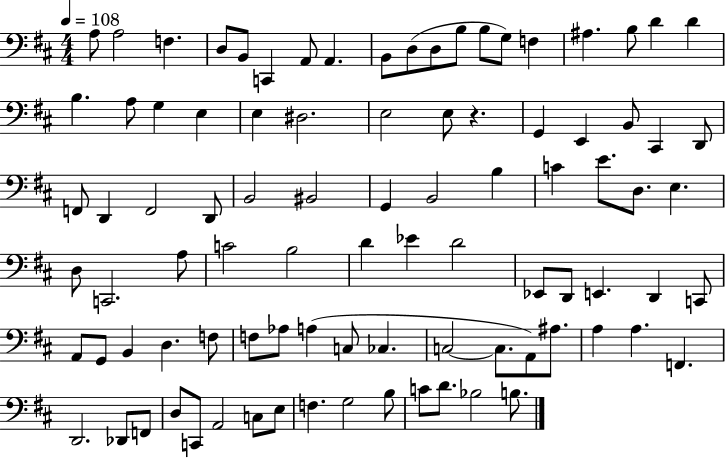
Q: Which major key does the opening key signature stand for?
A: D major